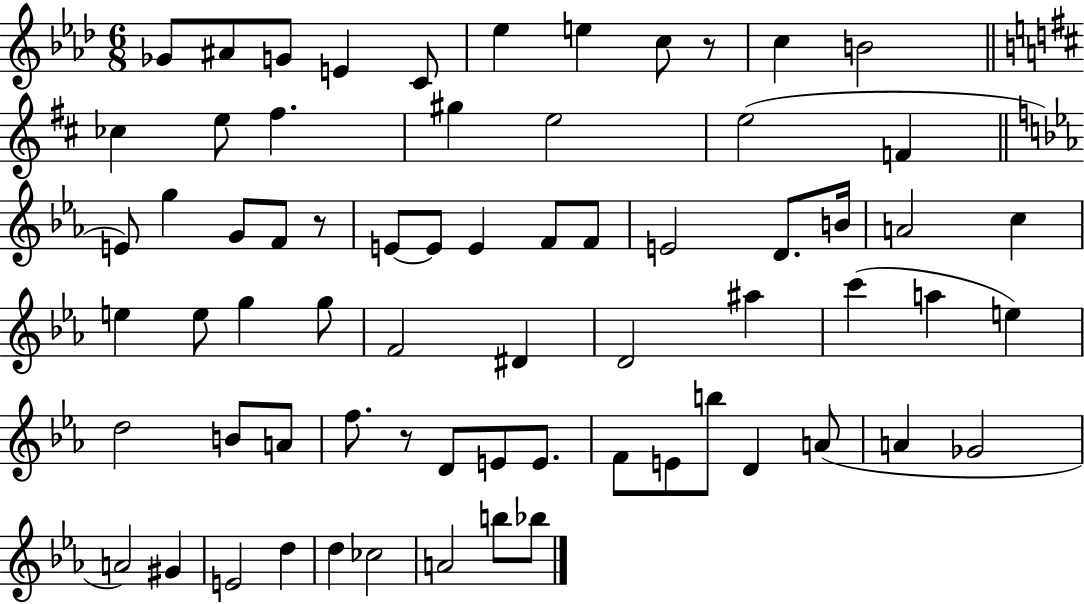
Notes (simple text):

Gb4/e A#4/e G4/e E4/q C4/e Eb5/q E5/q C5/e R/e C5/q B4/h Cb5/q E5/e F#5/q. G#5/q E5/h E5/h F4/q E4/e G5/q G4/e F4/e R/e E4/e E4/e E4/q F4/e F4/e E4/h D4/e. B4/s A4/h C5/q E5/q E5/e G5/q G5/e F4/h D#4/q D4/h A#5/q C6/q A5/q E5/q D5/h B4/e A4/e F5/e. R/e D4/e E4/e E4/e. F4/e E4/e B5/e D4/q A4/e A4/q Gb4/h A4/h G#4/q E4/h D5/q D5/q Cb5/h A4/h B5/e Bb5/e